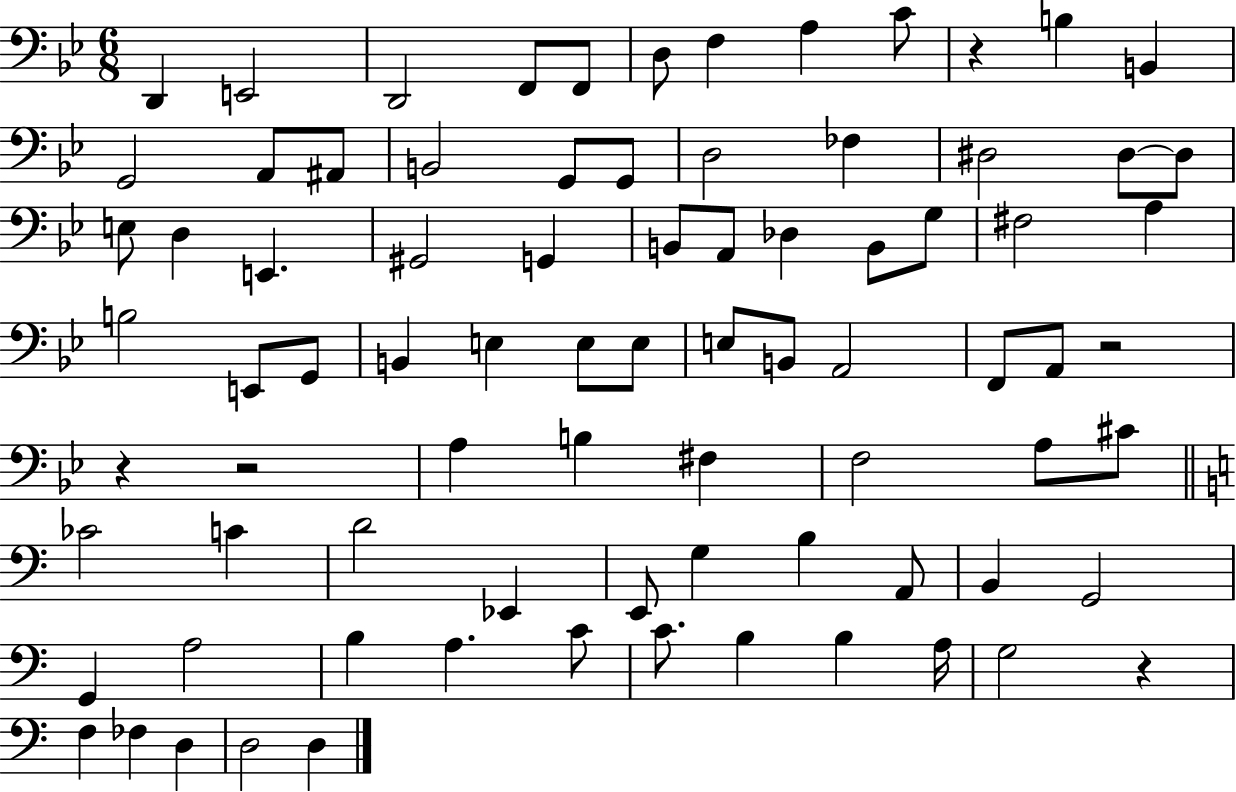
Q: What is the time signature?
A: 6/8